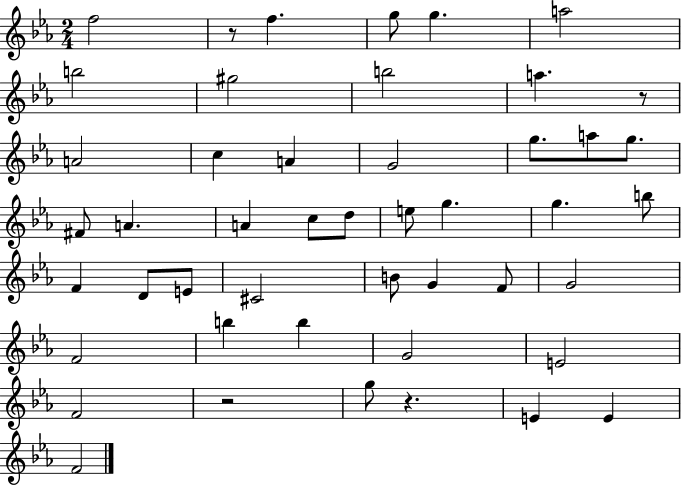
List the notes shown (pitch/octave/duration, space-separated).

F5/h R/e F5/q. G5/e G5/q. A5/h B5/h G#5/h B5/h A5/q. R/e A4/h C5/q A4/q G4/h G5/e. A5/e G5/e. F#4/e A4/q. A4/q C5/e D5/e E5/e G5/q. G5/q. B5/e F4/q D4/e E4/e C#4/h B4/e G4/q F4/e G4/h F4/h B5/q B5/q G4/h E4/h F4/h R/h G5/e R/q. E4/q E4/q F4/h